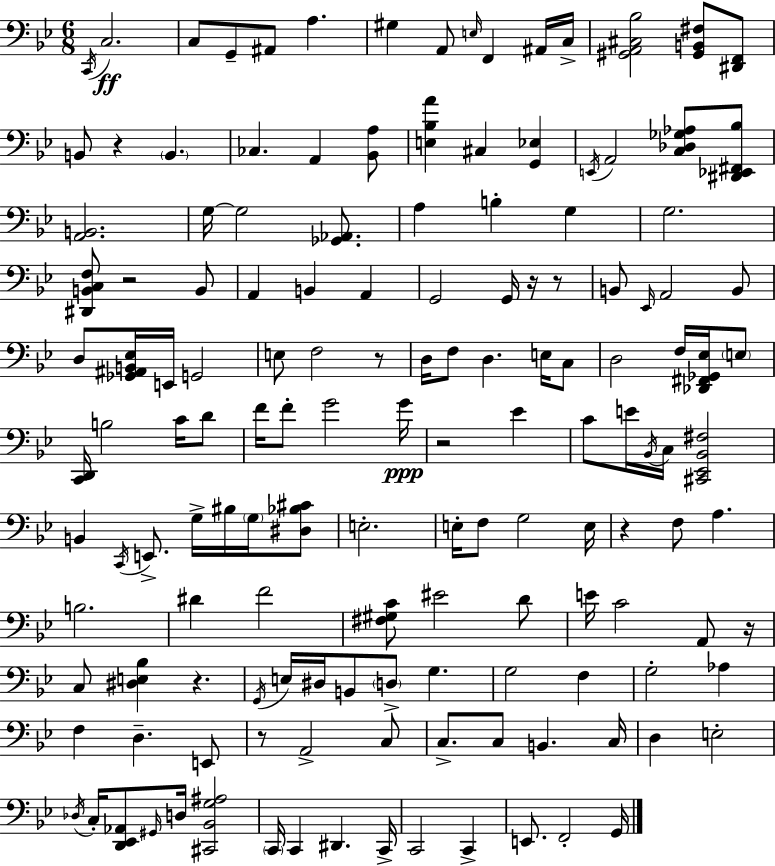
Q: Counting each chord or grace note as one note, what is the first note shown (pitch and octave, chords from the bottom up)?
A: C2